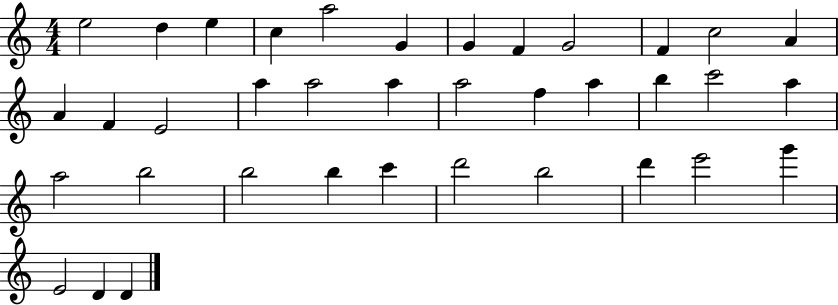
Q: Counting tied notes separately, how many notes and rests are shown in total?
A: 37